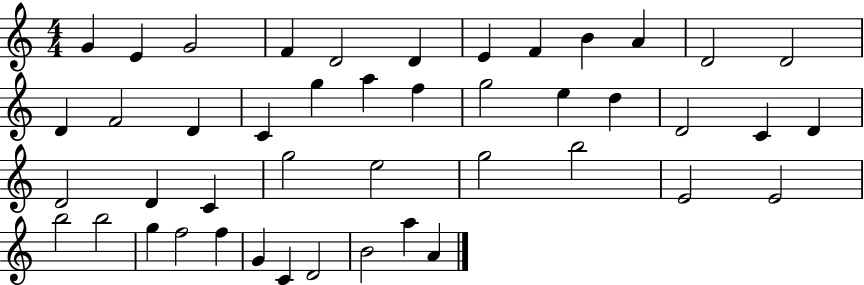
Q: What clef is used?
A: treble